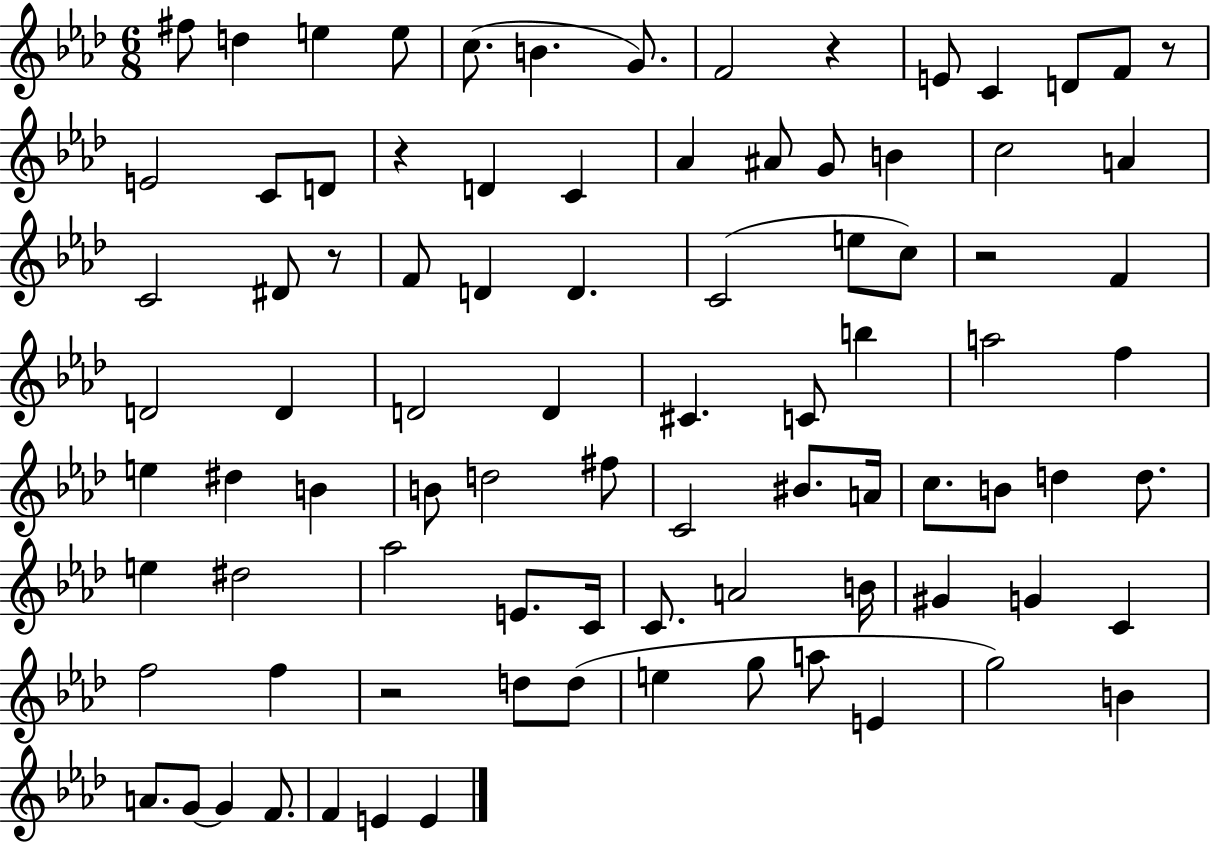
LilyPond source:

{
  \clef treble
  \numericTimeSignature
  \time 6/8
  \key aes \major
  fis''8 d''4 e''4 e''8 | c''8.( b'4. g'8.) | f'2 r4 | e'8 c'4 d'8 f'8 r8 | \break e'2 c'8 d'8 | r4 d'4 c'4 | aes'4 ais'8 g'8 b'4 | c''2 a'4 | \break c'2 dis'8 r8 | f'8 d'4 d'4. | c'2( e''8 c''8) | r2 f'4 | \break d'2 d'4 | d'2 d'4 | cis'4. c'8 b''4 | a''2 f''4 | \break e''4 dis''4 b'4 | b'8 d''2 fis''8 | c'2 bis'8. a'16 | c''8. b'8 d''4 d''8. | \break e''4 dis''2 | aes''2 e'8. c'16 | c'8. a'2 b'16 | gis'4 g'4 c'4 | \break f''2 f''4 | r2 d''8 d''8( | e''4 g''8 a''8 e'4 | g''2) b'4 | \break a'8. g'8~ g'4 f'8. | f'4 e'4 e'4 | \bar "|."
}